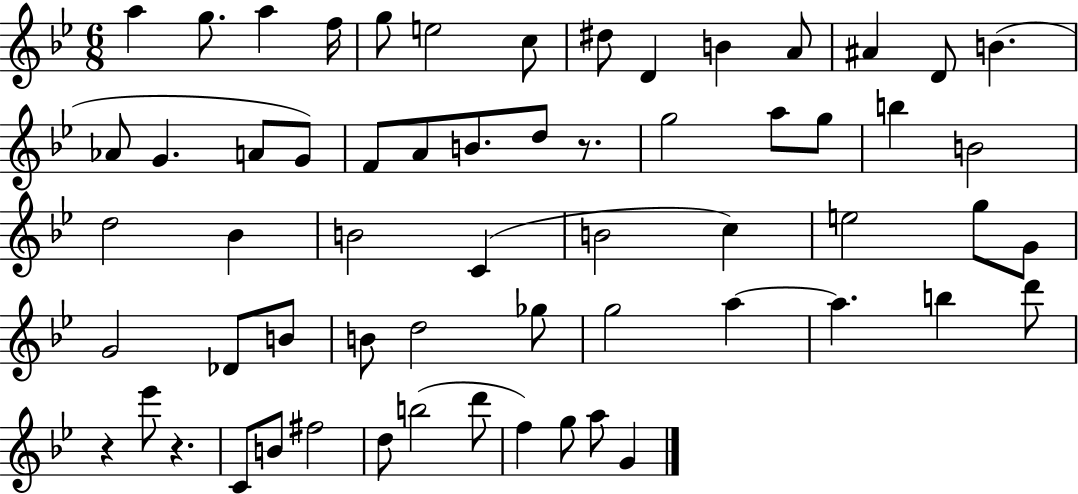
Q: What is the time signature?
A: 6/8